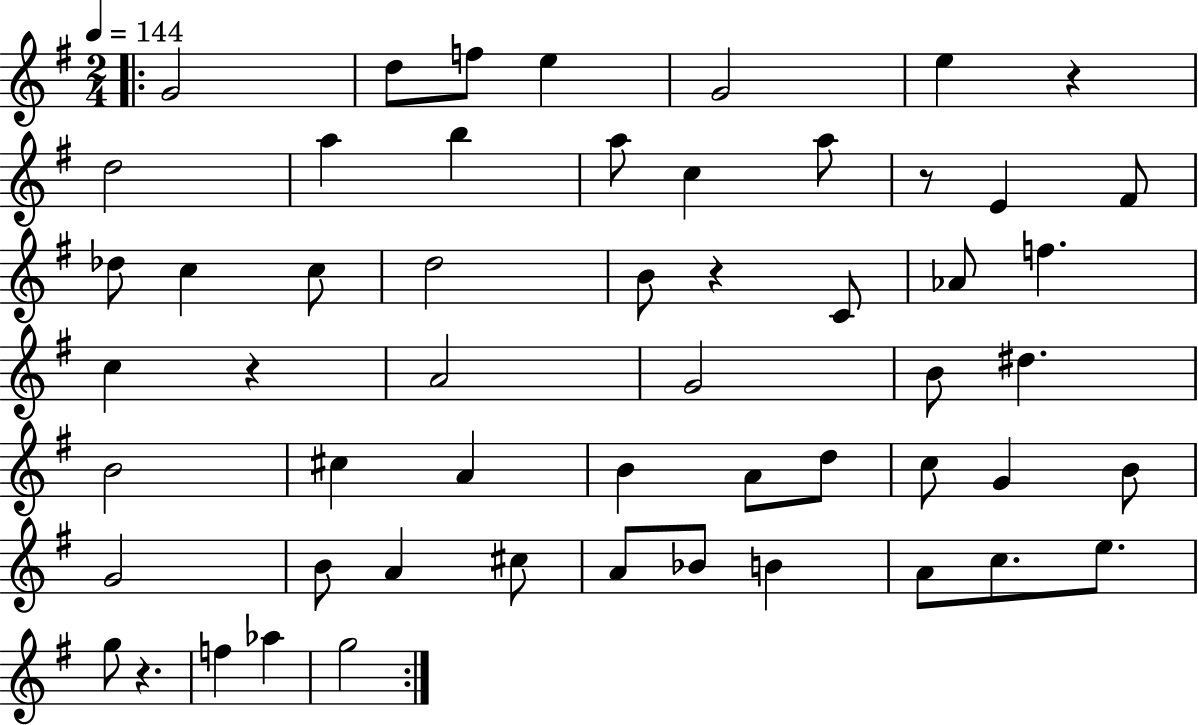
{
  \clef treble
  \numericTimeSignature
  \time 2/4
  \key g \major
  \tempo 4 = 144
  \repeat volta 2 { \bar ".|:" g'2 | d''8 f''8 e''4 | g'2 | e''4 r4 | \break d''2 | a''4 b''4 | a''8 c''4 a''8 | r8 e'4 fis'8 | \break des''8 c''4 c''8 | d''2 | b'8 r4 c'8 | aes'8 f''4. | \break c''4 r4 | a'2 | g'2 | b'8 dis''4. | \break b'2 | cis''4 a'4 | b'4 a'8 d''8 | c''8 g'4 b'8 | \break g'2 | b'8 a'4 cis''8 | a'8 bes'8 b'4 | a'8 c''8. e''8. | \break g''8 r4. | f''4 aes''4 | g''2 | }
}